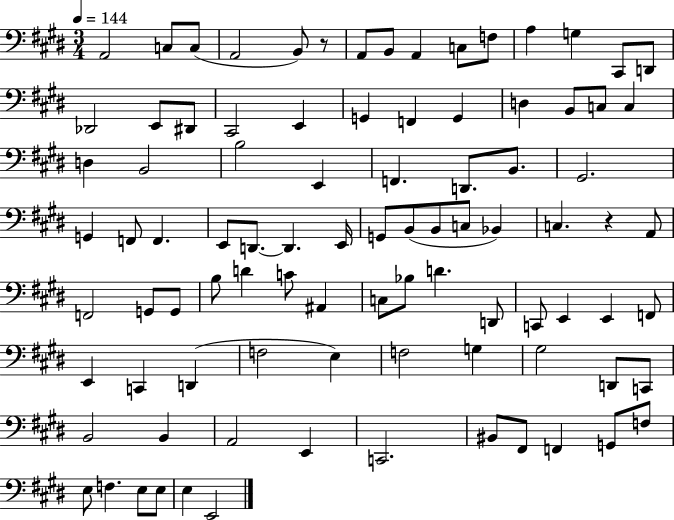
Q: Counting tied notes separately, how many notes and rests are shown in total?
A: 91